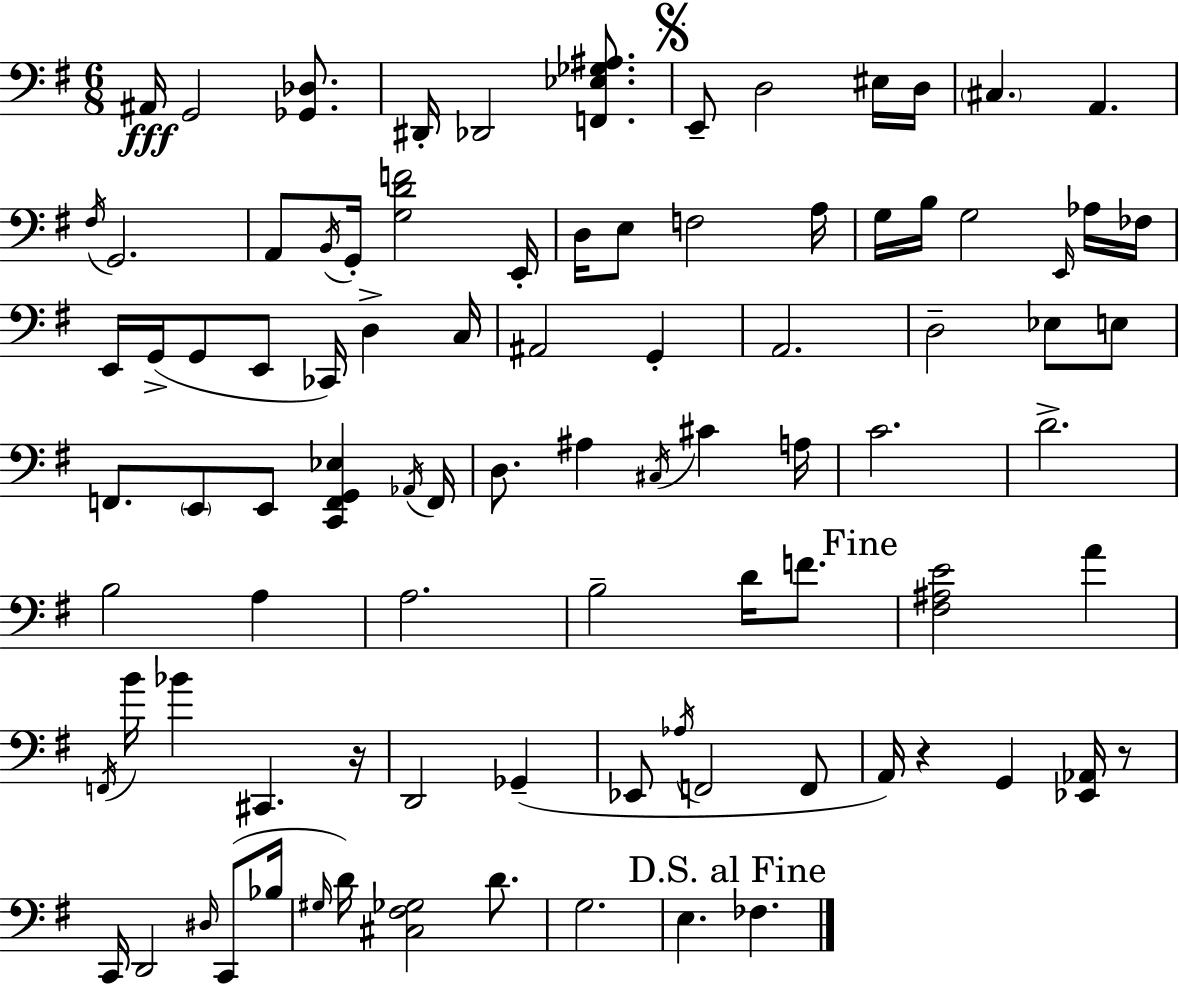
A#2/s G2/h [Gb2,Db3]/e. D#2/s Db2/h [F2,Eb3,Gb3,A#3]/e. E2/e D3/h E#3/s D3/s C#3/q. A2/q. {F#3/s} G2/h. A2/e {B2/s} G2/s [G3,D4,F4]/h E2/s D3/s E3/e F3/h A3/s G3/s B3/s G3/h {E2/s} Ab3/s Fb3/s E2/s G2/s G2/e E2/e Cb2/s D3/q C3/s A#2/h G2/q A2/h. D3/h Eb3/e E3/e F2/e. E2/e E2/e [C2,F2,G2,Eb3]/q {Ab2/s} F2/s D3/e. A#3/q {C#3/s} C#4/q A3/s C4/h. D4/h. B3/h A3/q A3/h. B3/h D4/s F4/e. [F#3,A#3,E4]/h A4/q {F2/s} B4/s Bb4/q C#2/q. R/s D2/h Gb2/q Eb2/e {Ab3/s} F2/h F2/e A2/s R/q G2/q [Eb2,Ab2]/s R/e C2/s D2/h {D#3/s} C2/e Bb3/s {G#3/s} D4/s [C#3,F#3,Gb3]/h D4/e. G3/h. E3/q. Fb3/q.